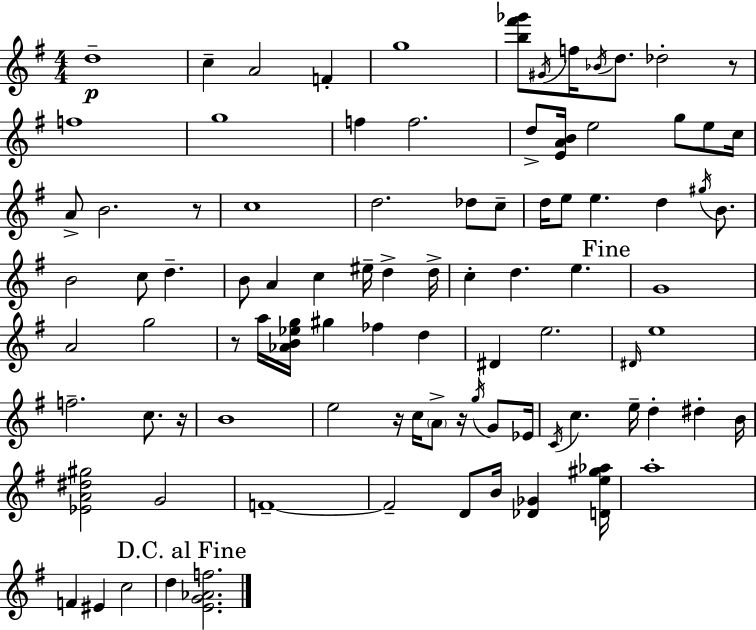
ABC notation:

X:1
T:
M:4/4
L:1/8
K:Em
!p!!tenuto!d8 | !tenuto!c2 A4 .=F2 | g8 | [bf'_g'] {/^G/2} =f/2 {/_B/2} d3/2 ._d4 z |
=f8 | g8 | =f2 =f6 | !accent!d [EAB]/2 e4 g e c/2 |
!accent!A B6 z | c8 | d6 _d !tenuto!c | d/2 e e3 d2 {/^g/2} B3/2 |
B4 c !tenuto!d3 | B A2 c2 !tenuto!^e/2 !accent!d2 !accent!d/2 | .c2 d3 e3 "^Fine"| G8 |
A4 g4 | z a/2 [_AB_eg]/2 ^g2 _f2 d2 | ^D2 e6 | {^D/2} e8 |
!tenuto!=f6 c3/2 z/2 | B8 | e4 z/2 c/2 !accent!A z/2 {/g/2} G _E/2 | {/C/2} c3 !tenuto!e/2 .d2 .^d2 B/2 |
[_EA^d^g]4 =G4 | !tenuto!=F8- | !tenuto!=F4 D B/2 [_D_G]2 [=De^g_a]/2 | .a8 |
=F2 ^E2 c4 | d2 [EG_A=f]6 "^D.C. al Fine"|]